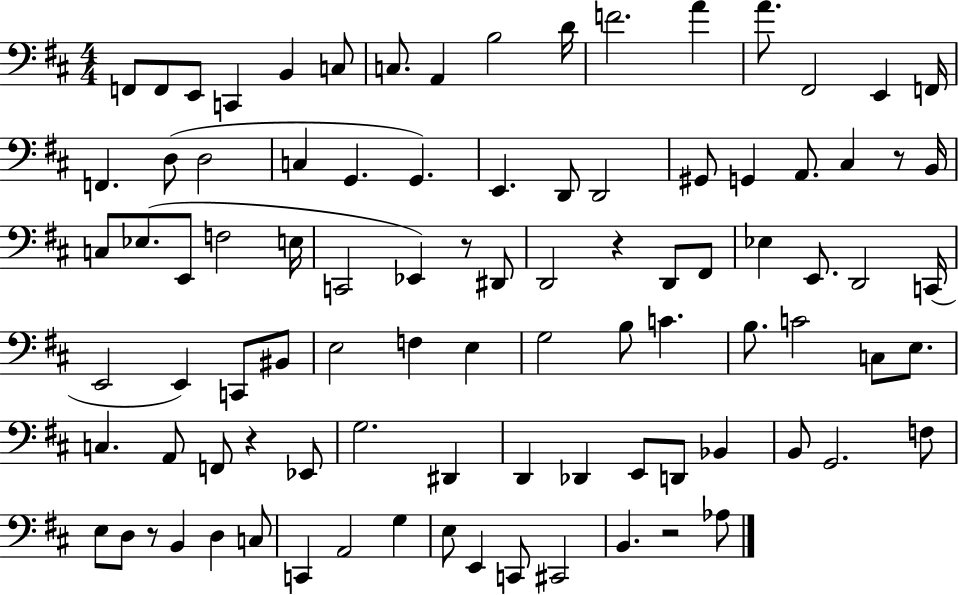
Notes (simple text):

F2/e F2/e E2/e C2/q B2/q C3/e C3/e. A2/q B3/h D4/s F4/h. A4/q A4/e. F#2/h E2/q F2/s F2/q. D3/e D3/h C3/q G2/q. G2/q. E2/q. D2/e D2/h G#2/e G2/q A2/e. C#3/q R/e B2/s C3/e Eb3/e. E2/e F3/h E3/s C2/h Eb2/q R/e D#2/e D2/h R/q D2/e F#2/e Eb3/q E2/e. D2/h C2/s E2/h E2/q C2/e B#2/e E3/h F3/q E3/q G3/h B3/e C4/q. B3/e. C4/h C3/e E3/e. C3/q. A2/e F2/e R/q Eb2/e G3/h. D#2/q D2/q Db2/q E2/e D2/e Bb2/q B2/e G2/h. F3/e E3/e D3/e R/e B2/q D3/q C3/e C2/q A2/h G3/q E3/e E2/q C2/e C#2/h B2/q. R/h Ab3/e